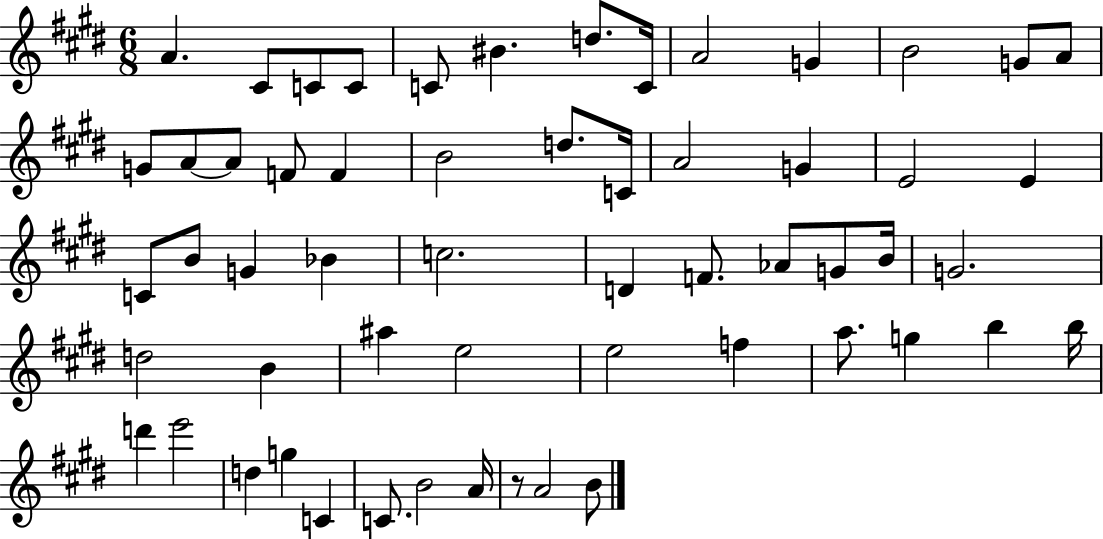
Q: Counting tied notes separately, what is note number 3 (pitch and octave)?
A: C4